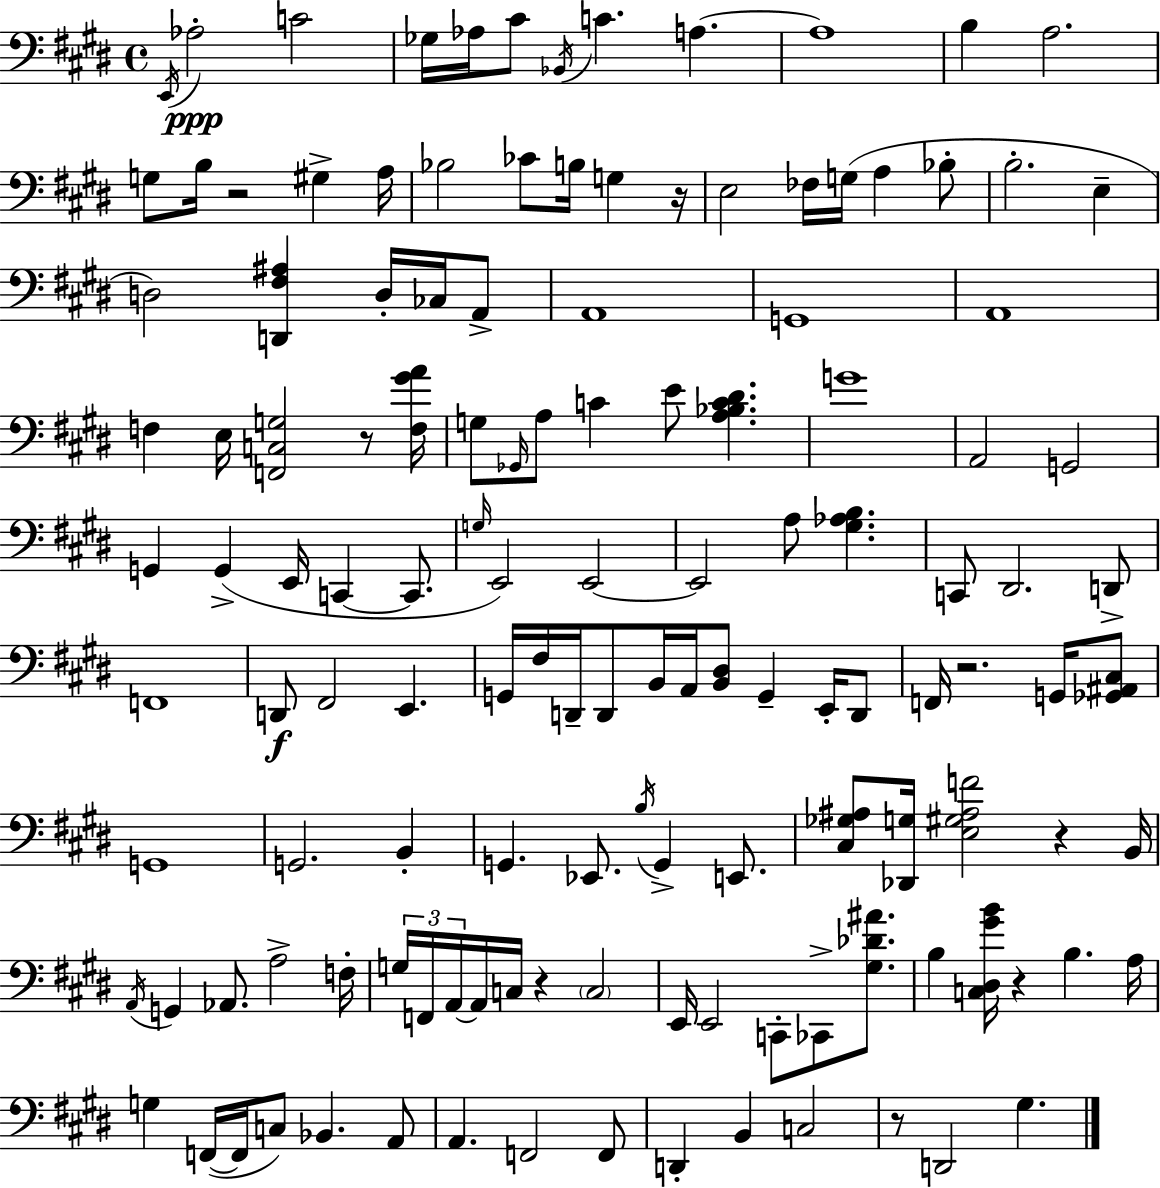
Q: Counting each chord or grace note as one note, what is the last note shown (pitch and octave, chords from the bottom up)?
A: G#3